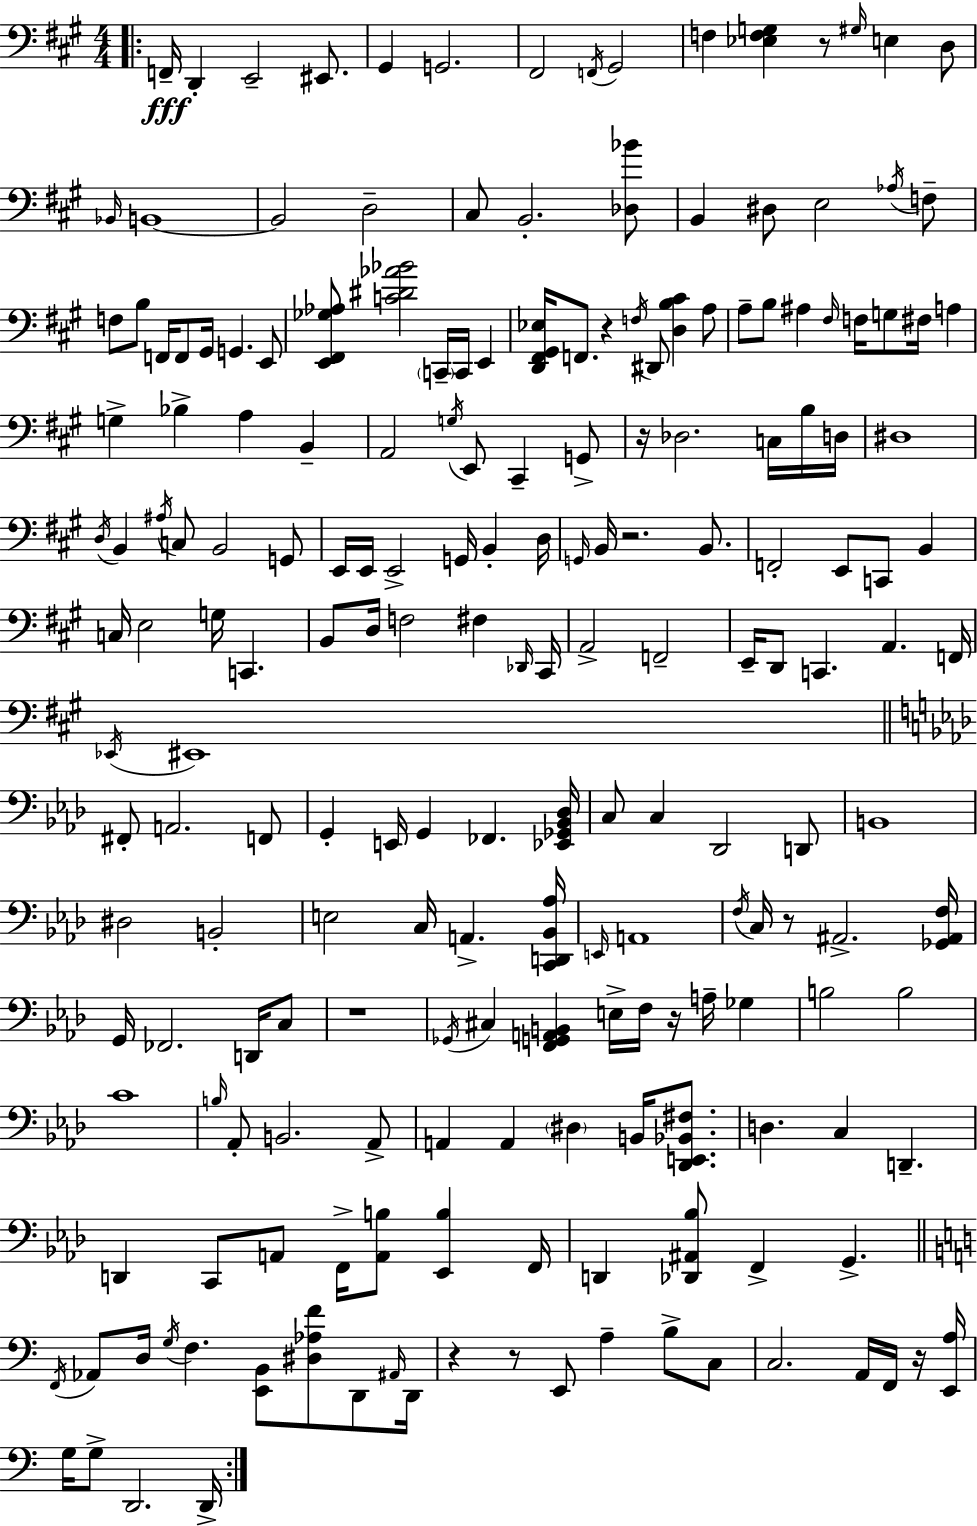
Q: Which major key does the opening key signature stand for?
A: A major